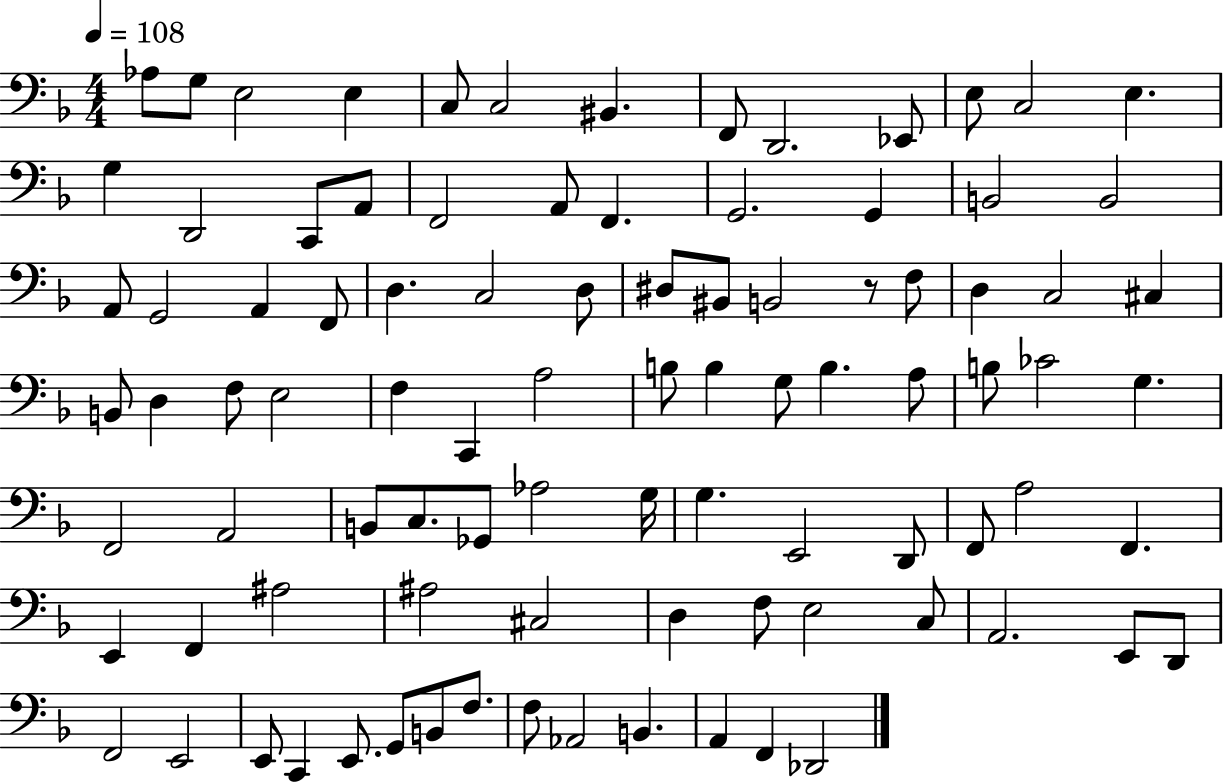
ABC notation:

X:1
T:
M:4/4
L:1/8
Q:1/4=108
K:F clef=bass
_A, G, E,4 E,2 | C, C,4 ^B,,3 | F,, D,,6 _E,, | E, C,4 E,3 |
G,2 D,,4 C,, A,, | F,,4 A,, F,,3 | G,,6 G,,2 | =B,,4 =B,,4 |
A,, G,,4 A,,2 F,, | D,3 C,4 D, | ^D, ^B,, =B,,4 z F, | D,2 C,4 ^C,2 |
=B,, D,2 F, E,4 | F,2 C,,2 A,4 | =B, =B,2 G, =B,3 A, | =B, _C4 G,3 |
F,,4 A,,4 | =B,, C,3/2 _G,, _A,4 =G,/2 | G,3 E,,4 D,, | F,, A,4 F,,3 |
E,,2 F,,2 ^A,4 | ^A,4 ^C,4 | D,2 F, E,4 C, | A,,6 E,, D,, |
F,,4 E,,4 | E,, C,,2 E,,3/2 G,, =B,, F,3/2 | F, _A,,4 =B,,3 | A,,2 F,,2 _D,,4 |]